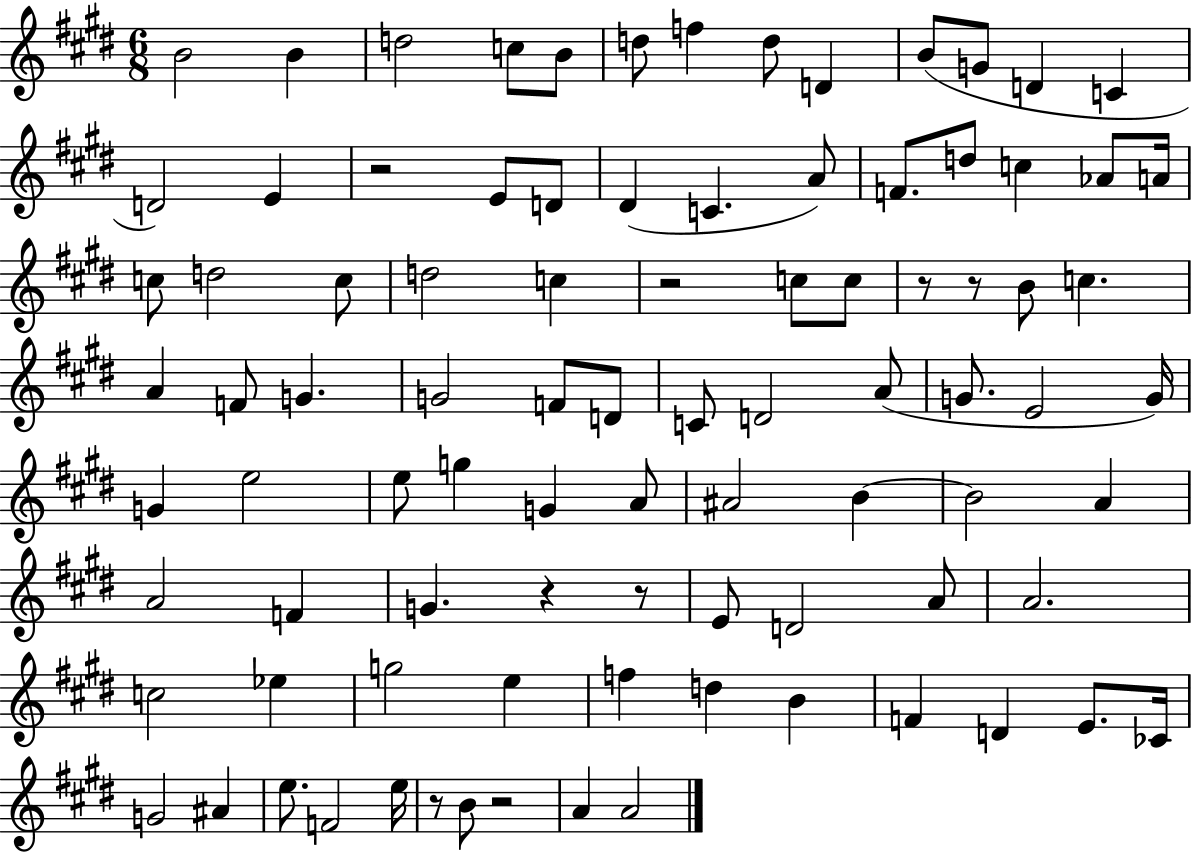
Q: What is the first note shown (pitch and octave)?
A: B4